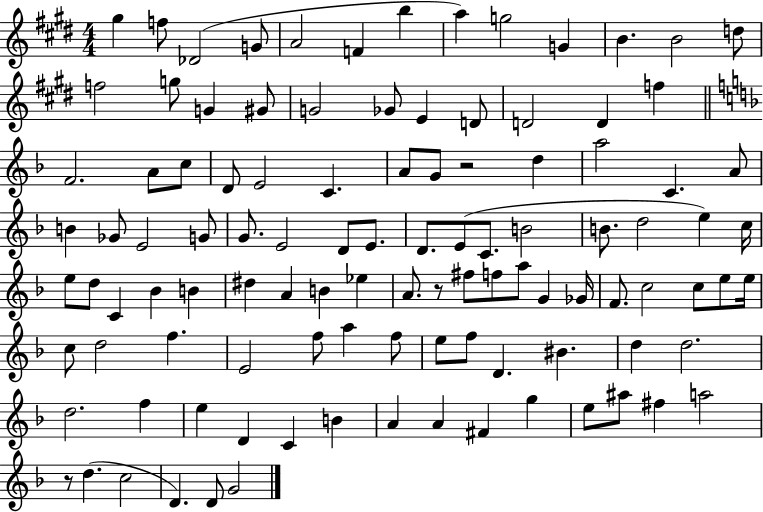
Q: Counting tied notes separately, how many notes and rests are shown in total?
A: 107